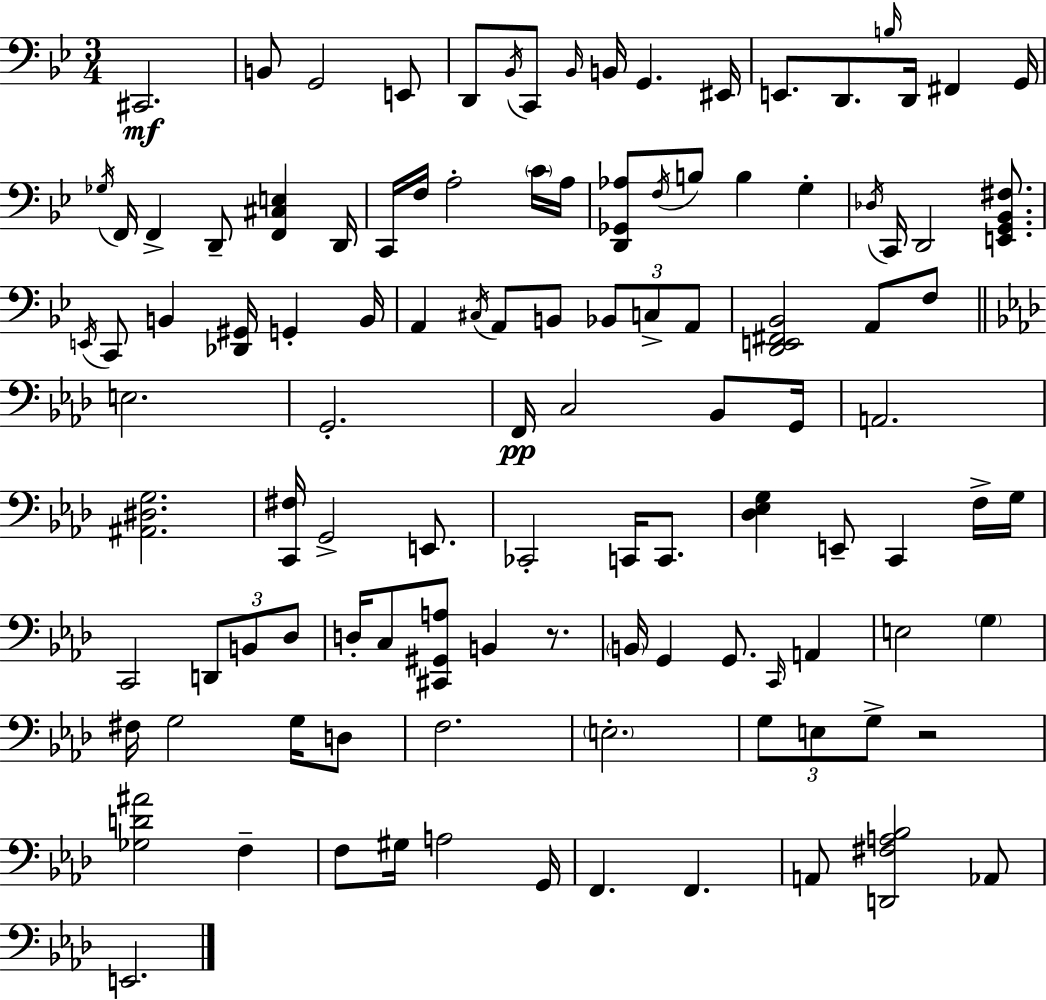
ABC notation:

X:1
T:
M:3/4
L:1/8
K:Gm clef=bass
!mf!^C,,6 | =B,, G,,4 =E,, | D,, {/B,,/2} C,, {B,,/2} =B,,/2 G,,3 ^E,,/2 | =E,,3/2 D,,3/2 {=B,/2} D,,/2 ^F,,2 G,,/2 |
{/_G,/2} F,,/2 !accent!F,,2 !tenuto!D,, [F,,^C,=E,]2 D,,/2 | C,,/2 F,/2 .A,4 C/2 A,/2 | [D,,_G,,_A,] {/F,/2} =B, =B,2 .=G,2 | {/_D,/2} C,,/2 =D,,4 [=E,,G,,B,,^F,]3/2 |
{/=E,,/2} C,, =B,,2 [_D,,^G,,]/2 .=G,,2 =B,,/2 | A,,2 {/^C,/2} A,, =B,, (3_B,, !accent!=C, A,, | [D,,=E,,^F,,B,,]4 A,, =F, ||
K:Ab clef=bass
=E,6 | .G,,6 | !pp!F,,/2 C,4 B,, G,,/2 | =A,,6 |
[^A,,^D,G,]6 | [C,,^F,]/2 !accent!G,,4 =E,,3/2 | ._C,,4 =C,,/2 =C,,3/2 | [D,E,G,]2 !tenuto!=E,, C,,2 !accent!F,/2 G,/2 |
C,,4 (3=D,, =B,, _D, | .=D,/2 C, [^C,,^G,,=A,] =B,,2 z3/2 | =B,,/2 G,,2 G,,3/2 {C,,/2} =A,,2 | =E,4 G,2 |
^F,/2 G,4 G,/2 =D, | F,6 | .=E,6 | (3G, =E, !accent!G, z4 |
[_G,=D^A]4 !tenuto!F,2 | F, ^G,/2 =A,4 =G,,/2 | F,,3 F,,3 | =A,, [=D,,^F,=A,B,]4 _A,, |
=E,,6 |]